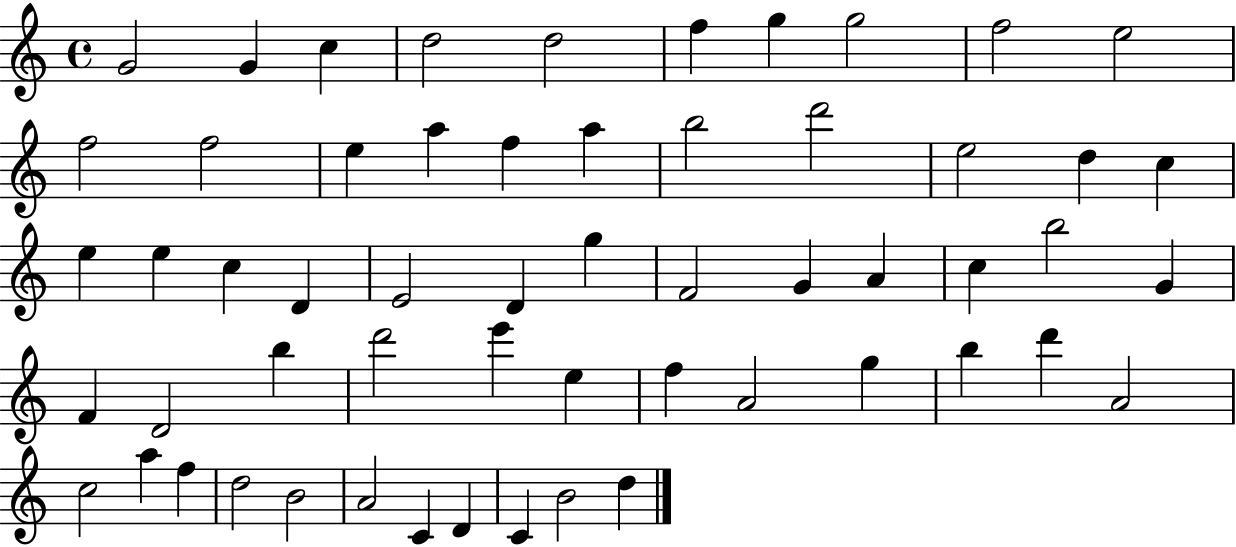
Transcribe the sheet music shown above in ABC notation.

X:1
T:
M:C
L:1/8
K:C
G4 G2 c2 | d4 d4 | f2 g2 g4 | f4 e4 |
f4 f4 | e2 a2 f2 a2 | b4 d'4 | e4 d2 c2 |
e2 e2 c2 D2 | E4 D2 g2 | F4 G2 A2 | c2 b4 G2 |
F2 D4 b2 | d'4 e'2 e2 | f2 A4 g2 | b2 d'2 A4 |
c4 a2 f2 | d4 B4 | A4 C2 D2 | C2 B4 d2 |]